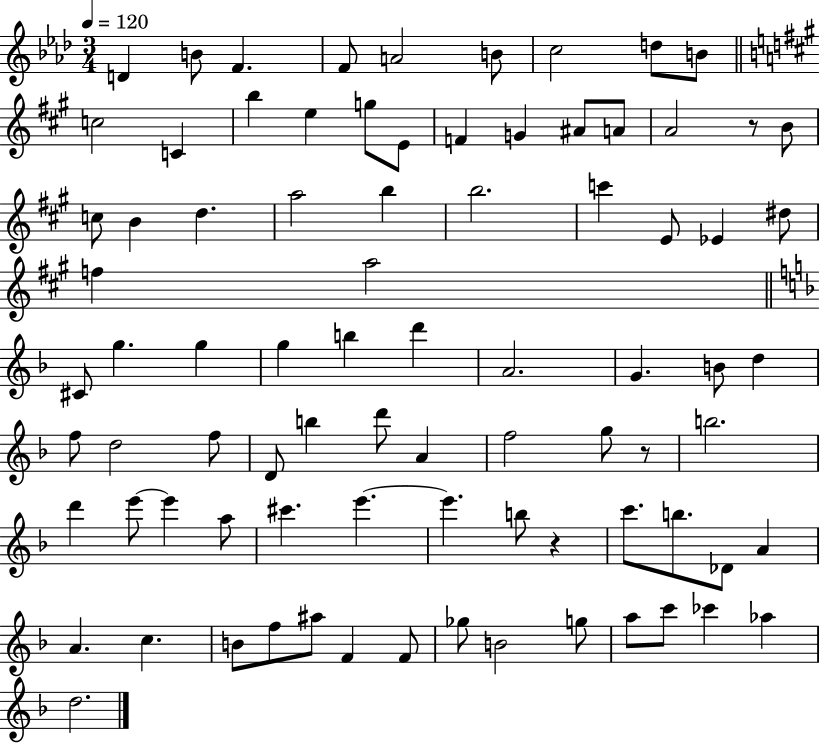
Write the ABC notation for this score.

X:1
T:
M:3/4
L:1/8
Q:1/4=120
K:Ab
=D2 =B F3 | F =A4 =B | c4 =d =B ||
K:A
=c4 =C2 | b2 e2 =g E | =F2 =G2 ^A =A | A4 z B |
=c B2 d3 | a4 b2 | b6 | =c'2 E _E2 ^d |
=f2 a4 ||
K:F
^C g3 g2 | g2 =b2 d'2 | A6 | G3 =B d2 |
f d4 f | D =b2 d' A2 | f4 g z | =b6 |
d'2 e'- e'2 a | ^c'3 e'3- | e'3 =b z2 | c'3/2 =b3/2 _D A2 |
A3 c3 | =B f ^a F2 F | _g =B4 =g | a c' _c'2 _a2 |
d6 |]